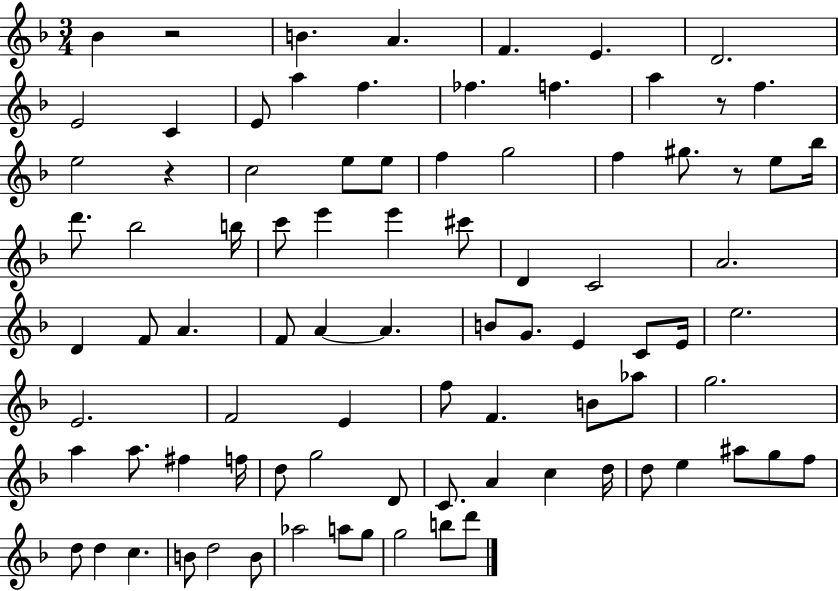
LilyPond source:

{
  \clef treble
  \numericTimeSignature
  \time 3/4
  \key f \major
  bes'4 r2 | b'4. a'4. | f'4. e'4. | d'2. | \break e'2 c'4 | e'8 a''4 f''4. | fes''4. f''4. | a''4 r8 f''4. | \break e''2 r4 | c''2 e''8 e''8 | f''4 g''2 | f''4 gis''8. r8 e''8 bes''16 | \break d'''8. bes''2 b''16 | c'''8 e'''4 e'''4 cis'''8 | d'4 c'2 | a'2. | \break d'4 f'8 a'4. | f'8 a'4~ a'4. | b'8 g'8. e'4 c'8 e'16 | e''2. | \break e'2. | f'2 e'4 | f''8 f'4. b'8 aes''8 | g''2. | \break a''4 a''8. fis''4 f''16 | d''8 g''2 d'8 | c'8. a'4 c''4 d''16 | d''8 e''4 ais''8 g''8 f''8 | \break d''8 d''4 c''4. | b'8 d''2 b'8 | aes''2 a''8 g''8 | g''2 b''8 d'''8 | \break \bar "|."
}